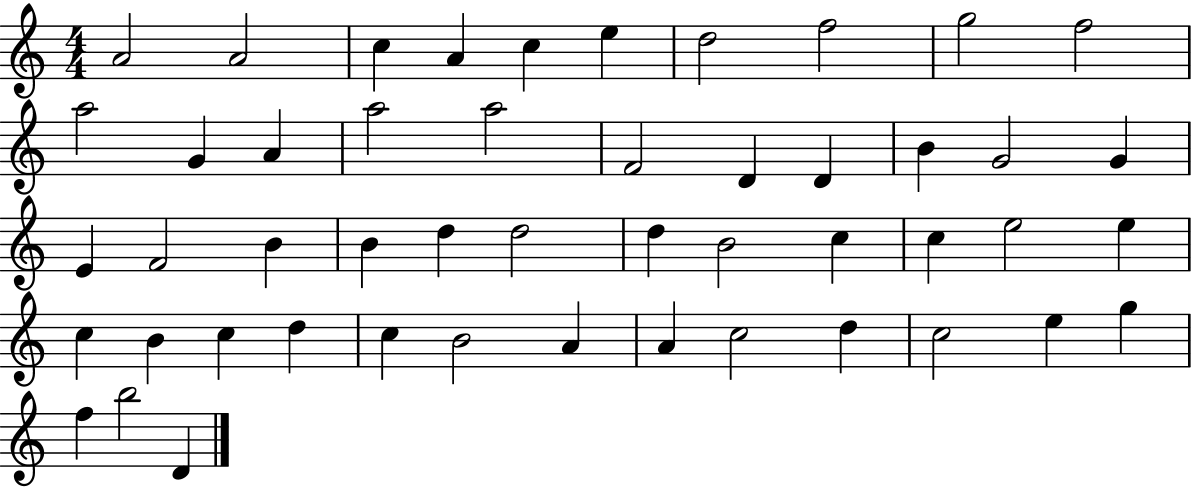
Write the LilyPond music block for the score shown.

{
  \clef treble
  \numericTimeSignature
  \time 4/4
  \key c \major
  a'2 a'2 | c''4 a'4 c''4 e''4 | d''2 f''2 | g''2 f''2 | \break a''2 g'4 a'4 | a''2 a''2 | f'2 d'4 d'4 | b'4 g'2 g'4 | \break e'4 f'2 b'4 | b'4 d''4 d''2 | d''4 b'2 c''4 | c''4 e''2 e''4 | \break c''4 b'4 c''4 d''4 | c''4 b'2 a'4 | a'4 c''2 d''4 | c''2 e''4 g''4 | \break f''4 b''2 d'4 | \bar "|."
}